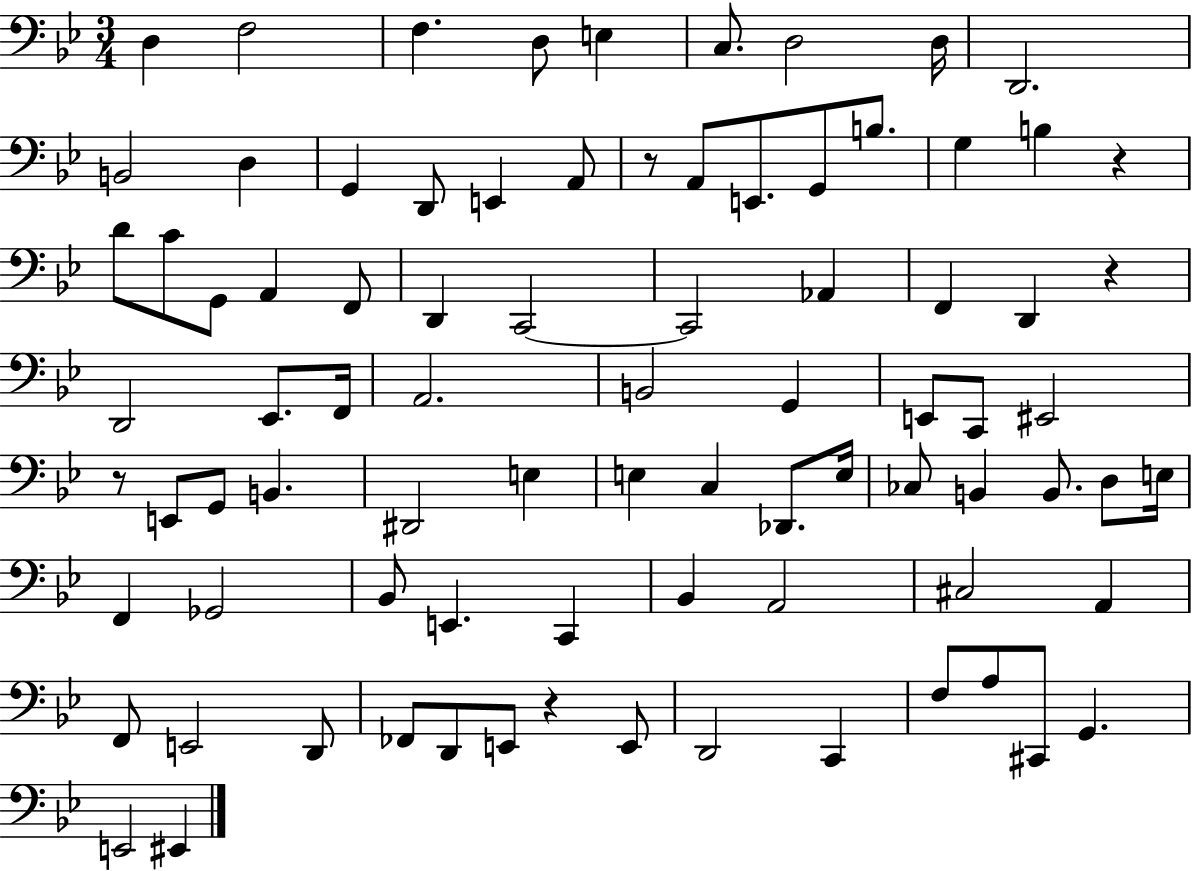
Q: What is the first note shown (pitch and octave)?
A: D3